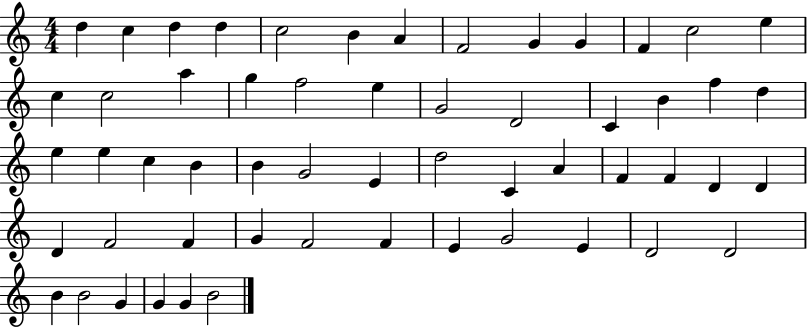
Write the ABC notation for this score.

X:1
T:
M:4/4
L:1/8
K:C
d2 c2 d2 d2 | c4 B2 A2 | F4 G2 G2 | F2 c4 e2 |
c2 c4 a2 | g2 f4 e2 | G4 D4 | C2 B2 f2 d2 |
e2 e2 c2 B2 | B2 G4 E2 | d4 C2 A2 | F2 F2 D2 D2 |
D2 F4 F2 | G2 F4 F2 | E2 G4 E2 | D4 D4 |
B2 B4 G2 | G2 G2 B4 |]